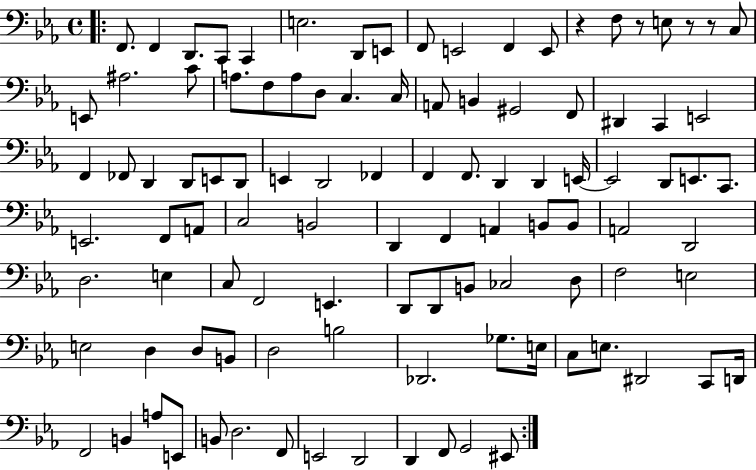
F2/e. F2/q D2/e. C2/e C2/q E3/h. D2/e E2/e F2/e E2/h F2/q E2/e R/q F3/e R/e E3/e R/e R/e C3/e E2/e A#3/h. C4/e A3/e. F3/e A3/e D3/e C3/q. C3/s A2/e B2/q G#2/h F2/e D#2/q C2/q E2/h F2/q Fb2/e D2/q D2/e E2/e D2/e E2/q D2/h Fb2/q F2/q F2/e. D2/q D2/q E2/s E2/h D2/e E2/e. C2/e. E2/h. F2/e A2/e C3/h B2/h D2/q F2/q A2/q B2/e B2/e A2/h D2/h D3/h. E3/q C3/e F2/h E2/q. D2/e D2/e B2/e Cb3/h D3/e F3/h E3/h E3/h D3/q D3/e B2/e D3/h B3/h Db2/h. Gb3/e. E3/s C3/e E3/e. D#2/h C2/e D2/s F2/h B2/q A3/e E2/e B2/e D3/h. F2/e E2/h D2/h D2/q F2/e G2/h E#2/e